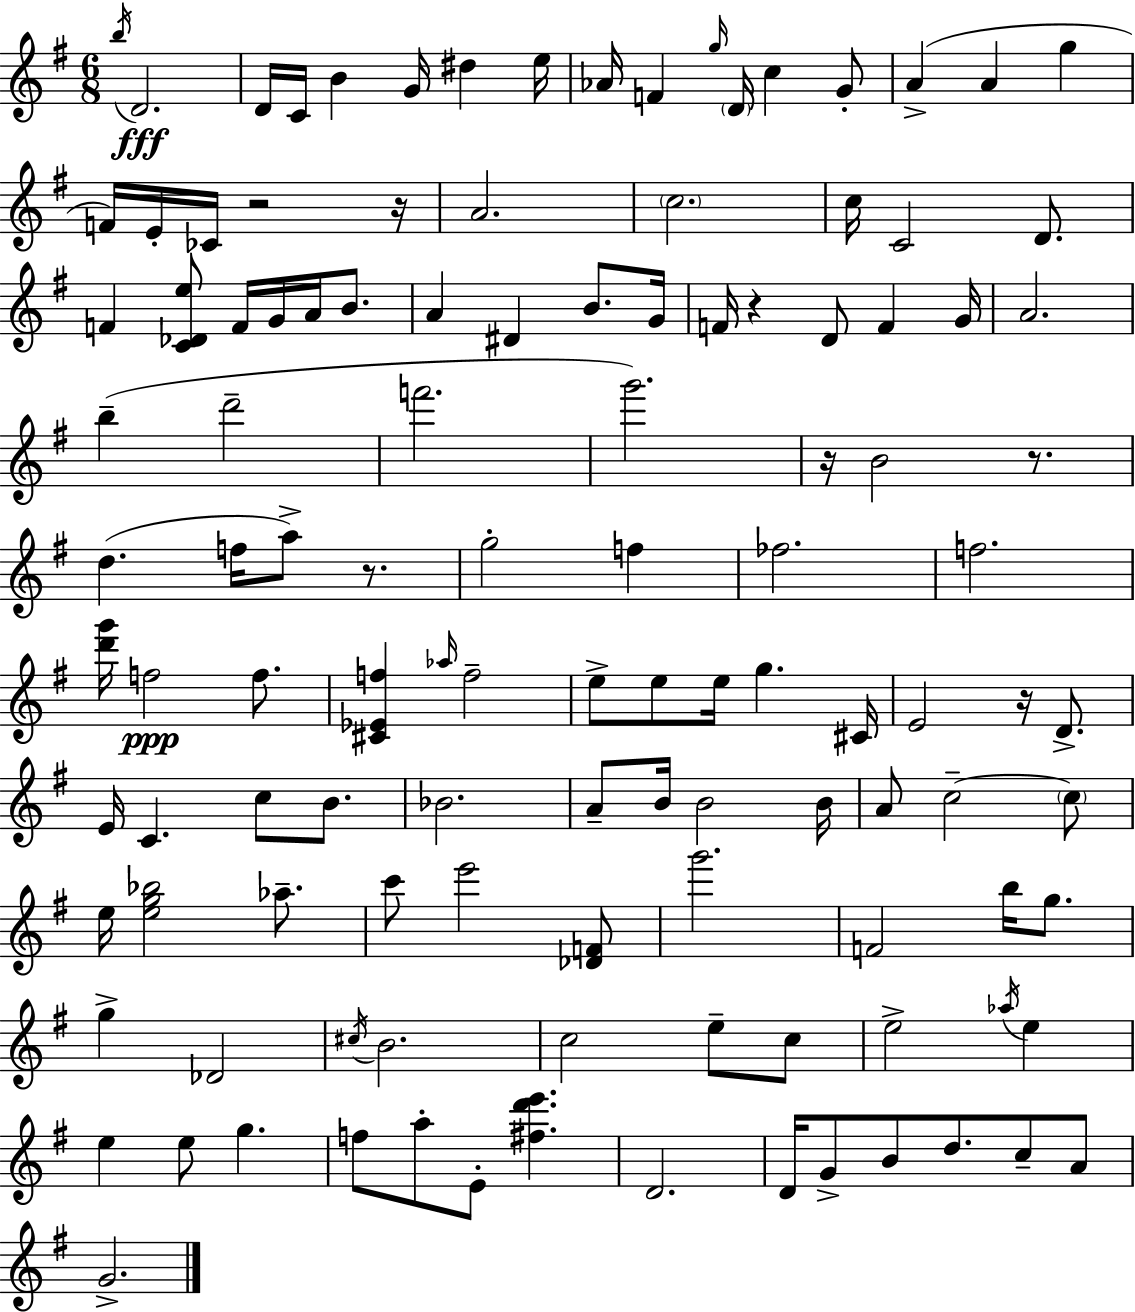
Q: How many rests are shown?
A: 7